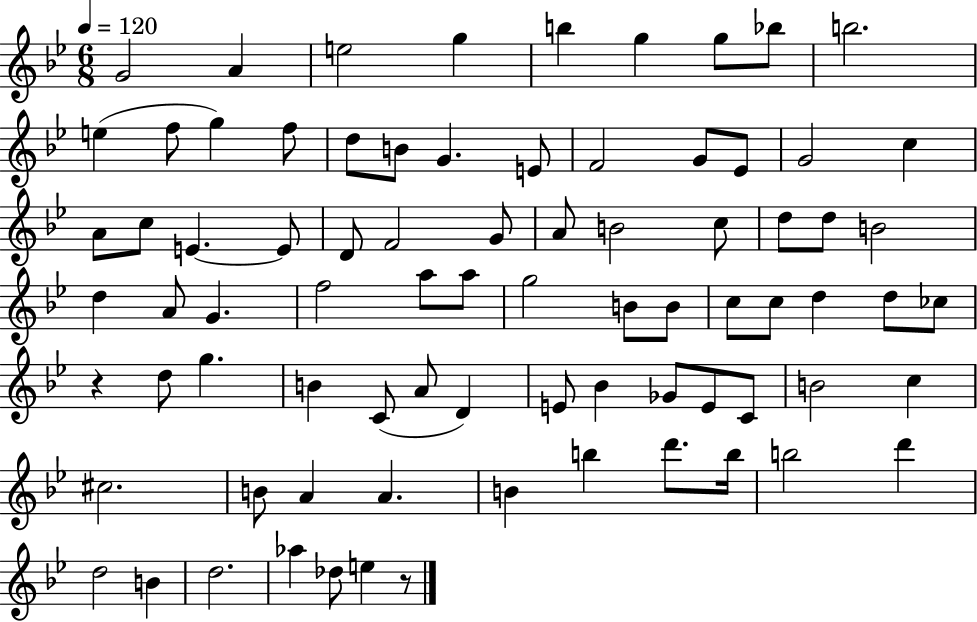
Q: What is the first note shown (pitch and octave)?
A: G4